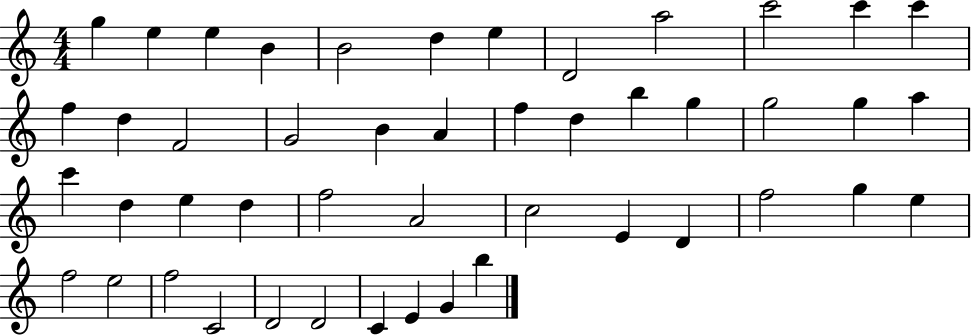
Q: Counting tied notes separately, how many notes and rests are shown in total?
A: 47